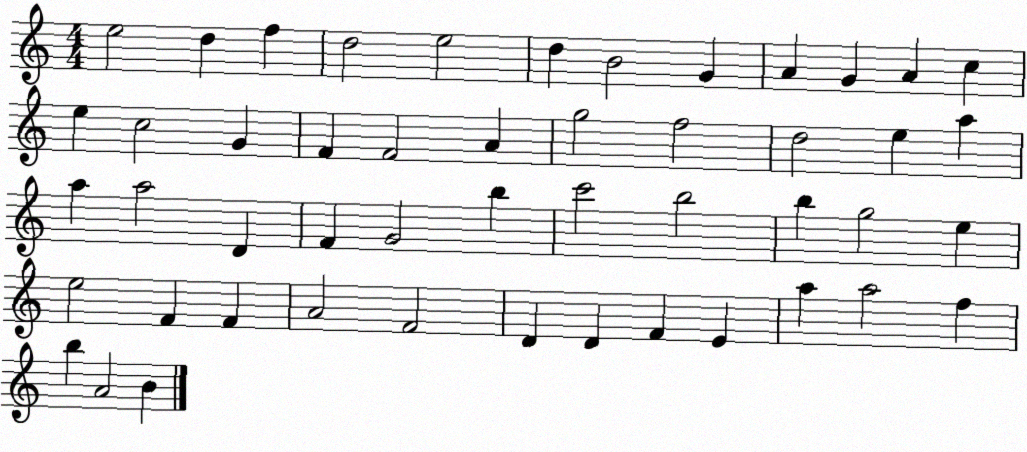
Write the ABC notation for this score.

X:1
T:
M:4/4
L:1/8
K:C
e4 d2 f2 | d4 e4 | d2 B4 G2 | A2 G2 A2 c2 |
e2 c4 G2 | F2 F4 A2 | g4 f4 | d4 e2 a2 |
a2 a4 D2 | F2 G4 b2 | c'4 b4 | b2 g4 e2 |
e4 F2 F2 | A4 F4 | D2 D2 F2 E2 | a2 a4 f2 |
b2 A4 B2 |]